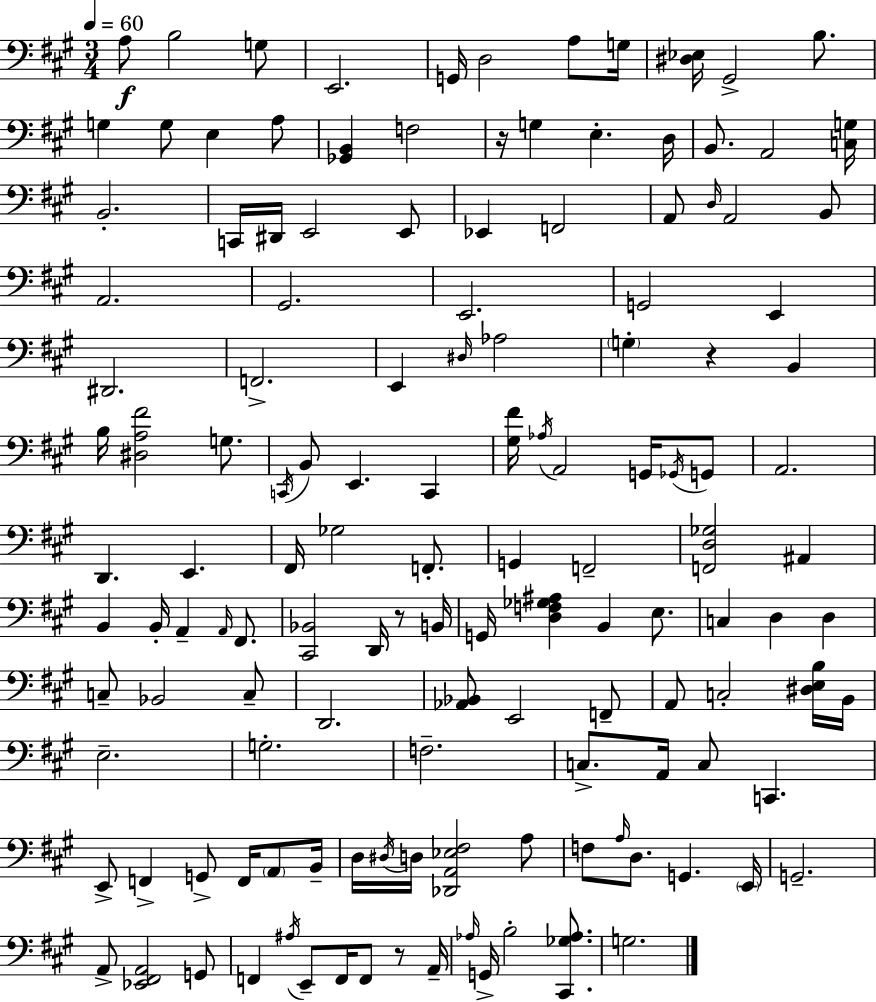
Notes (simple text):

A3/e B3/h G3/e E2/h. G2/s D3/h A3/e G3/s [D#3,Eb3]/s G#2/h B3/e. G3/q G3/e E3/q A3/e [Gb2,B2]/q F3/h R/s G3/q E3/q. D3/s B2/e. A2/h [C3,G3]/s B2/h. C2/s D#2/s E2/h E2/e Eb2/q F2/h A2/e {D3/s} A2/h B2/e A2/h. G#2/h. E2/h. G2/h E2/q D#2/h. F2/h. E2/q {D#3/s} Ab3/h G3/q R/q B2/q B3/s [D#3,A3,F#4]/h G3/e. {C2/s} B2/e E2/q. C2/q [G#3,F#4]/s {Ab3/s} A2/h G2/s {Gb2/s} G2/e A2/h. D2/q. E2/q. F#2/s Gb3/h F2/e. G2/q F2/h [F2,D3,Gb3]/h A#2/q B2/q B2/s A2/q {A2/s} F#2/e. [C#2,Bb2]/h D2/s R/e B2/s G2/s [D3,F3,Gb3,A#3]/q B2/q E3/e. C3/q D3/q D3/q C3/e Bb2/h C3/e D2/h. [Ab2,Bb2]/e E2/h F2/e A2/e C3/h [D#3,E3,B3]/s B2/s E3/h. G3/h. F3/h. C3/e. A2/s C3/e C2/q. E2/e F2/q G2/e F2/s A2/e B2/s D3/s {D#3/s} D3/s [Db2,A2,Eb3,F#3]/h A3/e F3/e {A3/s} D3/e. G2/q. E2/s G2/h. A2/e [Eb2,F#2,A2]/h G2/e F2/q {A#3/s} E2/e F2/s F2/e R/e A2/s {Ab3/s} G2/s B3/h [C#2,Gb3,Ab3]/e. G3/h.